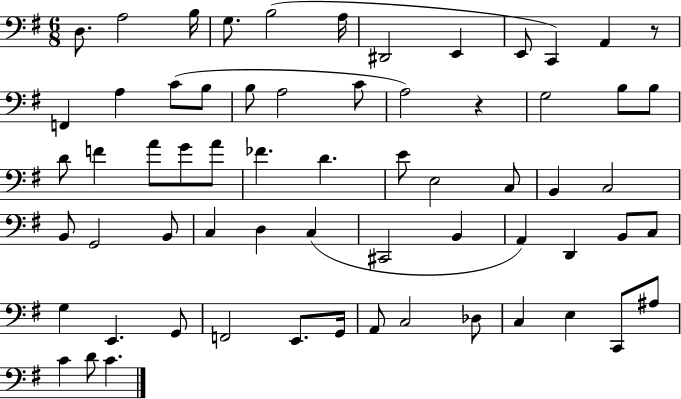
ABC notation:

X:1
T:
M:6/8
L:1/8
K:G clef=bass
D,3/2 A,4 B,/2 | G,3/2 (B,4 A,/2 | ^D,,4 E,,2 | E,, C,,2) A,,2 z |
=F,,2 A,2 (C B, | B, A,4 C | A,4) z2 | G,4 B, B, |
D =F2 A G A | _F3 D3 | E E,4 C, | B,,2 C,4 |
B,, G,,4 B,, | C,2 D,2 (C,2 | ^C,,4 B,,2 | A,,2) D,,2 B,, C, |
G,2 E,,3 G,, | =F,,4 E,,3/2 G,,/2 | A,, C,4 _D, | C,2 E,2 C,, ^A, |
C2 D C3 |]